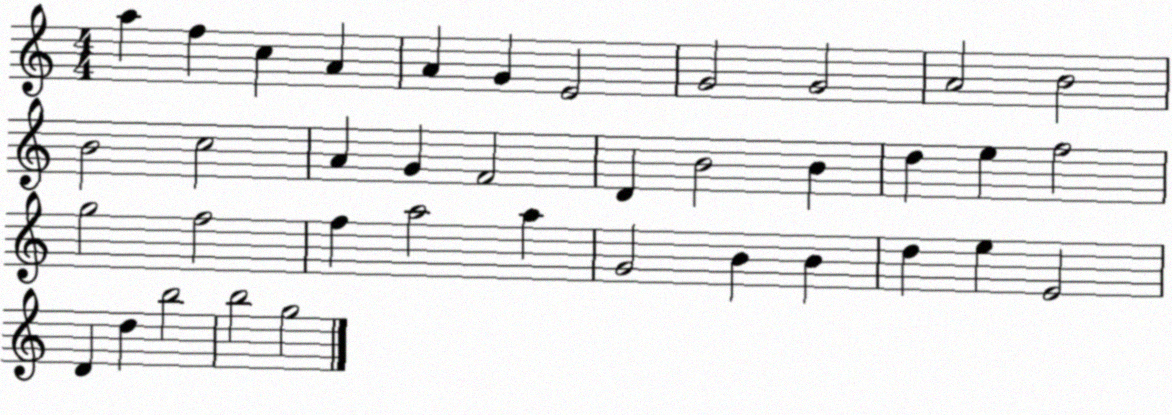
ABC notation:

X:1
T:
M:4/4
L:1/8
K:C
a2 f2 c2 A2 | A2 G2 E4 | G4 G4 | A4 B4 |
B4 c4 | A2 G2 F4 | D2 B4 B2 | d2 e2 f4 |
g4 f4 | f2 a4 a2 | G4 B2 B2 | d2 e2 E4 |
D2 d2 b4 | b4 g4 |]